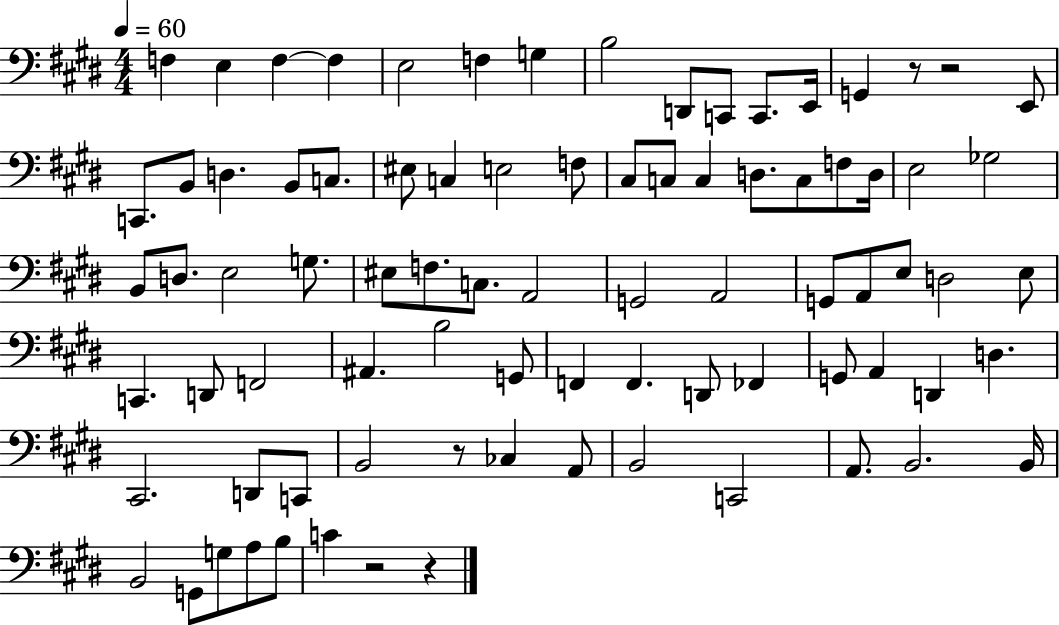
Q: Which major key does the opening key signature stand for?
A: E major